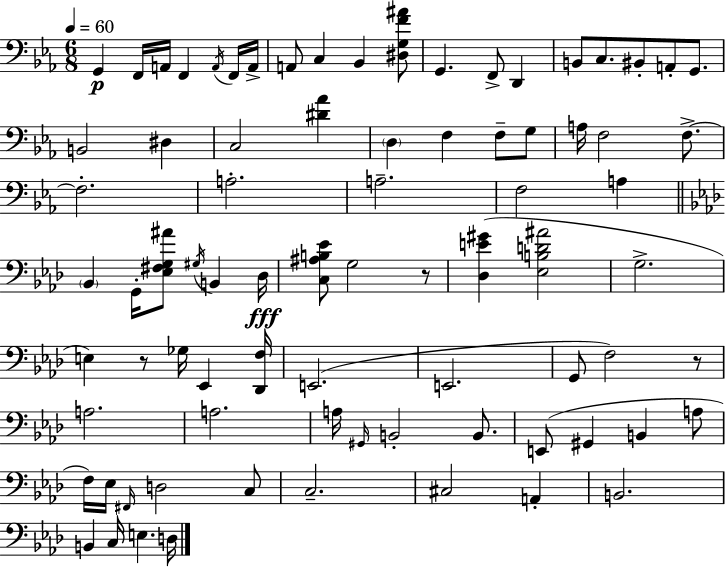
X:1
T:
M:6/8
L:1/8
Q:1/4=60
K:Eb clef=bass
!p!G,,2 F,,/2 =A,,/2 F,,2 {/=A,,/2} F,,/2 !accent!=A,,/2 | =A,, C,2 B,,2 [^D,G,F^A] | G,,3 !accent!F,, D,,2 | =B,, C,3/2 .^B,, .=A,, G,,3/2 |
=B,,4 ^D,2 | C,4 [^DA]2 | D,2 F,2 !tenuto!F, G, | =A,/2 F,4 !accent!F,3/2- |
.F,6 | .=A,6 | !tenuto!=A,6 | F,4 =A,2 ||
K:Ab clef=bass
B,,2 .G,,/2 [E,^F,G,^A] {/^G,/2} =B,,2 !fff!D,/2 | [C,^A,=B,E] G,4 z | ([D,=E^G]2 [_E,=B,=D^A]4 | !accent!G,6 |
=E,2) z _G,/2 _E,,2 [D,,F,]/2 | (=E,,6 | =E,,6 | G,, F,4) z |
=A,6 | =A,6 | =A,/2 {^G,,/2} .=B,,4 =B,,3/2 | (=E,, ^G,,2 =B,,2 =A, |
F,/2) E,/2 {^F,,/2} =D,4 C, | !tenuto!C,6 | ^C,4 .=A,,2 | =B,,6 |
=B,,2 C,/2 =E,3 =D,/2 |]